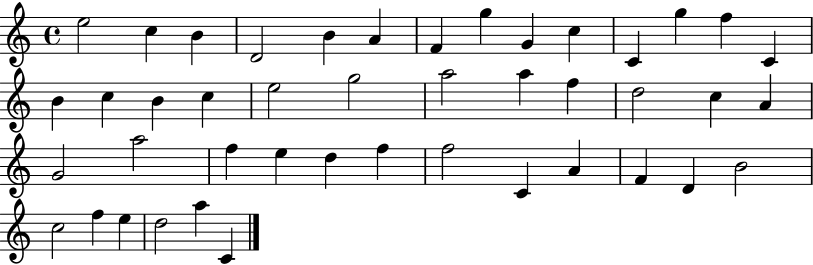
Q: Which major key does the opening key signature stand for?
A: C major